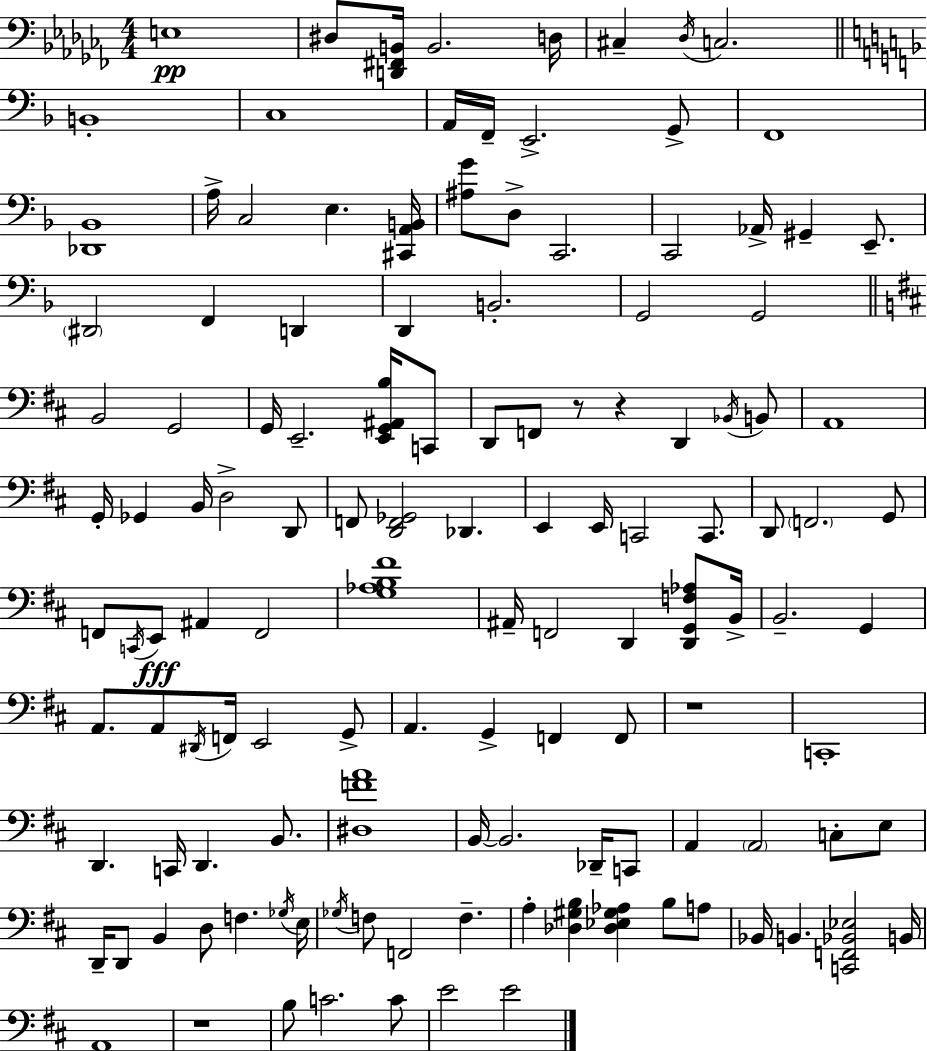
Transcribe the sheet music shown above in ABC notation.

X:1
T:
M:4/4
L:1/8
K:Abm clef=bass
!pp!=E,8 | ^D, [=D,,^F,,=B,,]/2 =B,,6 =D,/2 | !tenuto!^C,2 {/D,/2} =C,6 ||
K:F clef=bass
.=B,,8 | C,8 | A,,/2 !tenuto!F,,/2 !accent!E,,6 !accent!G,, | F,,8 |
[_D,,B,,]8 | !accent!A,/2 C,4 E,3 [^C,,A,,=B,,]/2 | [^A,G] !accent!D, C,,6 | C,,4 !accent!_A,,/2 !tenuto!^G,,2 !tenuto!E,,3/2 |
^D,,4 F,,2 =D,,2 | D,,2 .=B,,6 | G,,4 G,,4 ||
K:D clef=bass
B,,4 G,,4 | G,,/2 !tenuto!E,,6 [E,,G,,^A,,B,]/2 =C,, | D,, =F,, z z2 D,,2 {/_B,,/2} =B,, | A,,8 |
.G,,/2 _G,,2 B,,/2 !accent!D,4 D,, | =F,, [D,,=F,,_G,,]4 _D,,3 | E,,2 E,,/2 =C,,4 =C,,3/2 | D,, =F,,6 G,, |
=F,, {/=C,,/2} !fff!E,, ^A,,2 =F,,4 | [G,_A,B,F]8 | !tenuto!^A,,/2 =F,,4 D,,2 [D,,G,,=F,_A,] !accent!B,,/2 | !tenuto!B,,6 G,,2 |
A,,3/2 A,, {/^D,,/2} =F,,/2 E,,4 !accent!G,, | A,,3 !accent!G,,2 =F,,2 =F,, | z8 | .=C,,8 |
D,,3 =C,,/2 D,,3 B,,3/2 | [^D,=FA]8 | B,,/2- B,,6 !tenuto!_D,,/2 =C,, | A,,2 A,,4 .=C, E, |
!tenuto!D,,/2 D,, B,,2 D, =F,3 {/_G,/2} E,/2 | {/_G,/2} =F, =F,,4 !tenuto!=F,3 | .A,2 [_D,^G,B,]2 [_D,_E,^G,_A,]2 B, =A, | _B,,/2 =B,,3 [=C,,=F,,_B,,_E,]4 =B,,/2 |
A,,8 | z8 | B, =C6 =C | E4 E4 |]